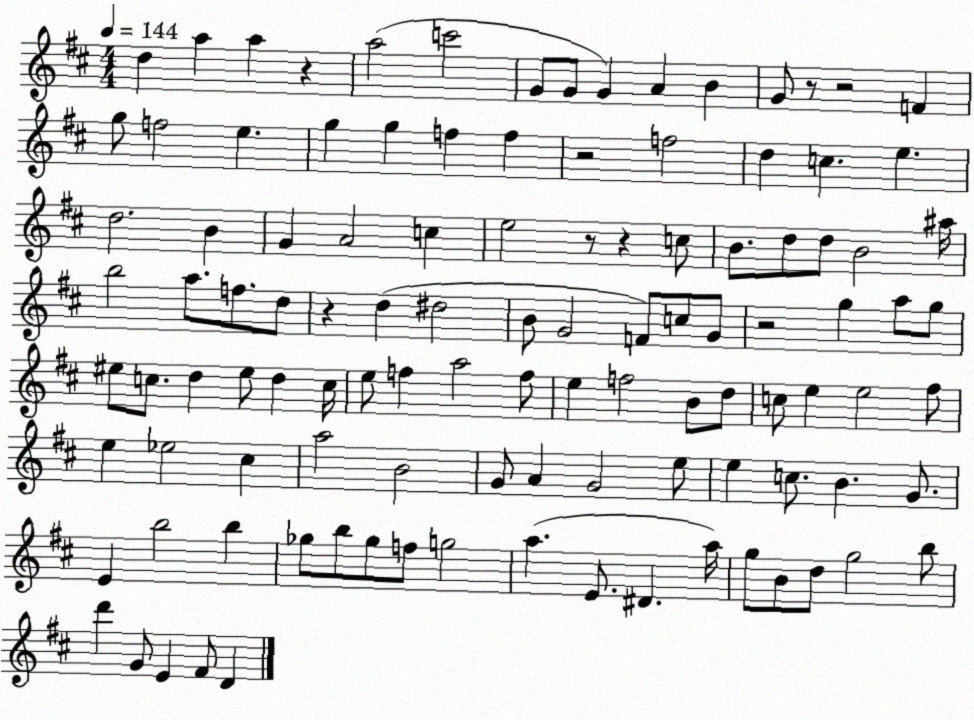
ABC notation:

X:1
T:
M:4/4
L:1/8
Q:1/4=144
K:D
d2 a2 a2 z2 | (a4 =c'4 | G G G2) A2 B2 | G z z4 =F2 |
g =f4 e3 | g2 g2 =f2 =f2 | z4 =f4 | d2 =c3 e3 |
d6 B2 | G2 A4 =c2 | e4 z z2 =c | B3/2 d d B4 ^a/2 |
b4 a3/2 =f3/2 d | z2 (d2 ^d4 | B G4 =F) =c G | z4 g2 a g |
^e =c3/2 d2 ^e d2 =c/2 | e =f2 a4 =f | e2 =f4 B d | =c e2 e4 f |
e2 _e4 c2 | a4 B4 | G A2 G4 e | e2 =c3/2 B3 G3/2 |
E2 b4 b2 | _g b _g =f =g4 | (a3 E3/2 ^D3 a/2) | g B d g4 b |
d'2 G E2 F D2 |]